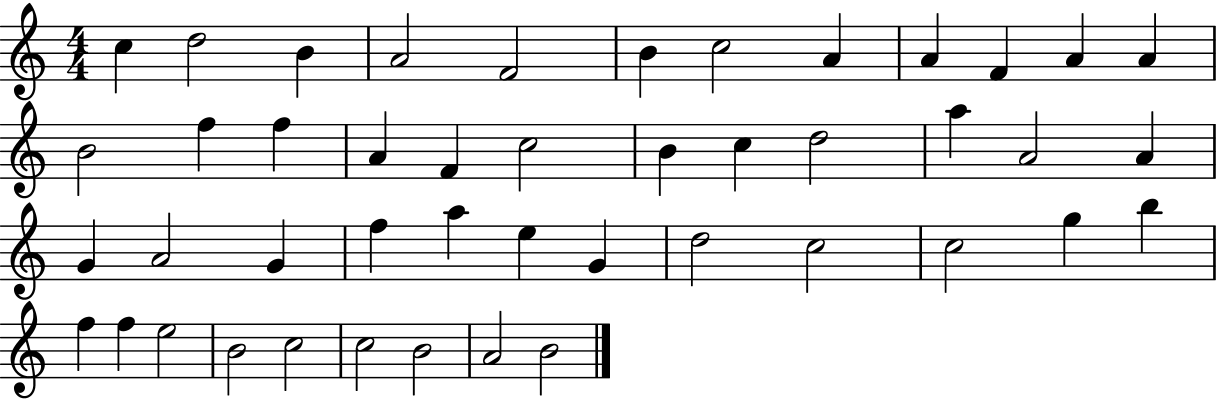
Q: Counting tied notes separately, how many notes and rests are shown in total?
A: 45